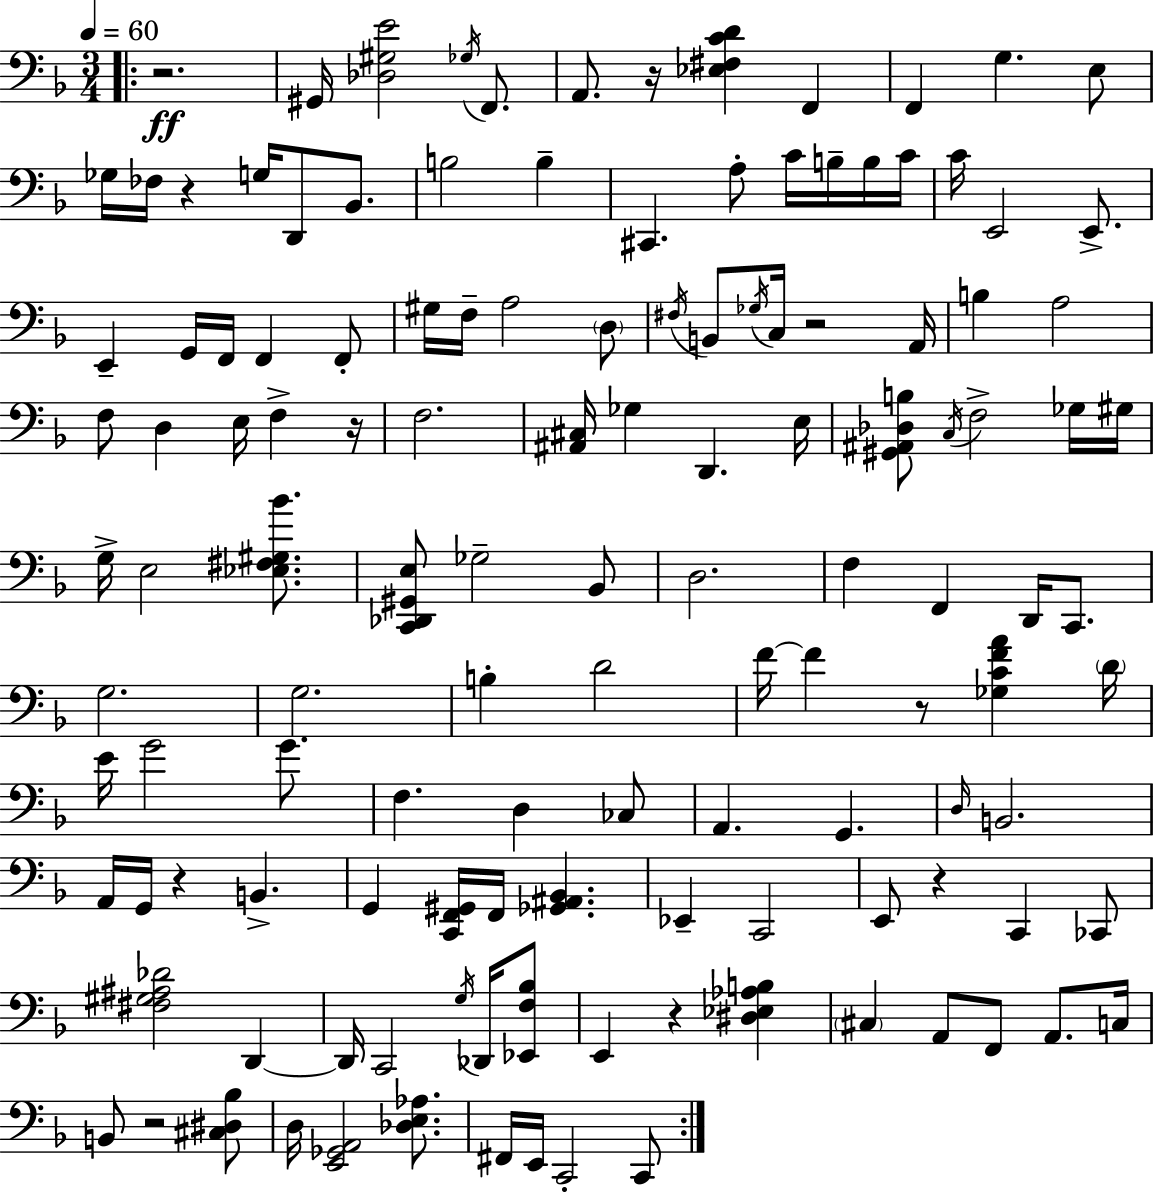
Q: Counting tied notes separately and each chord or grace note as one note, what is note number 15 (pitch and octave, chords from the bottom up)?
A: Bb2